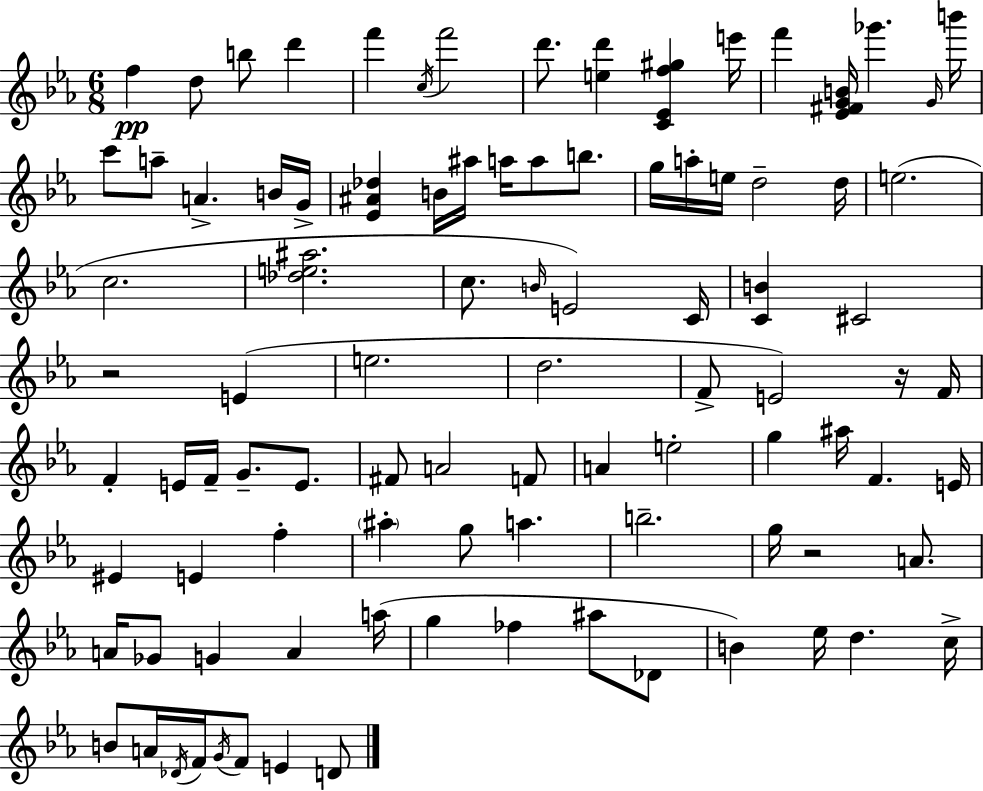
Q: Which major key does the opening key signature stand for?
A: Eb major